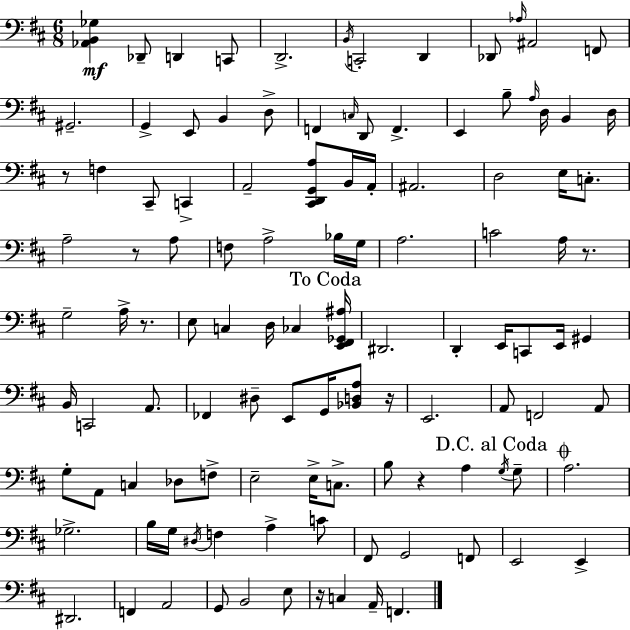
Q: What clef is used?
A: bass